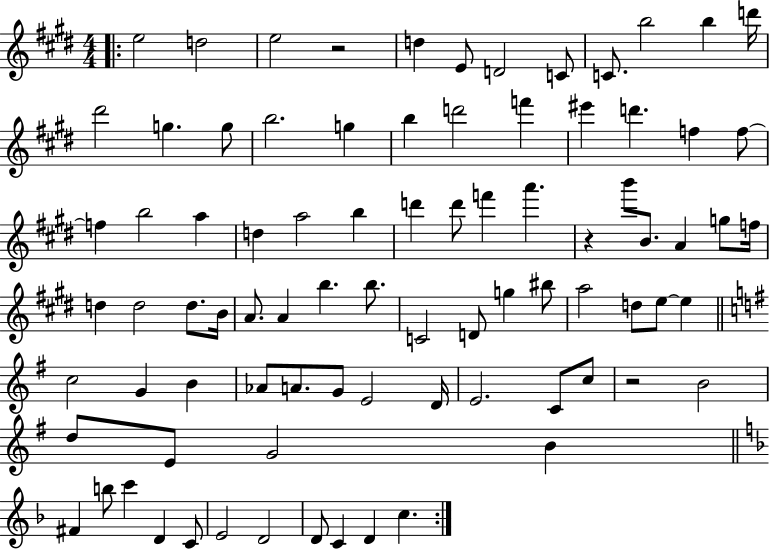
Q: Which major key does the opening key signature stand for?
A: E major